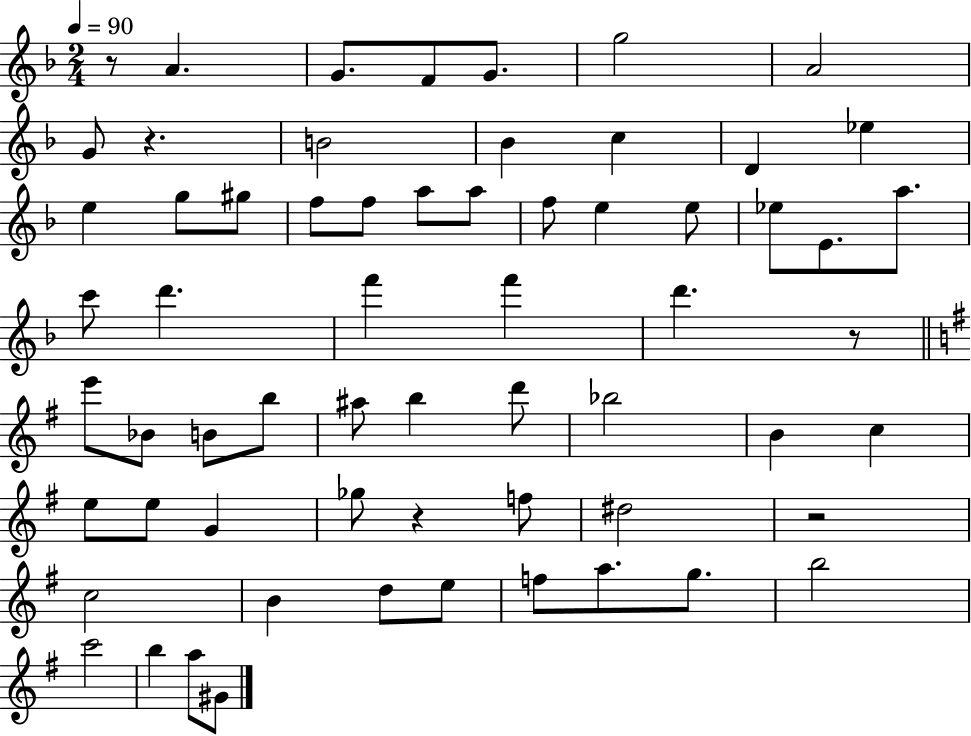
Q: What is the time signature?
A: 2/4